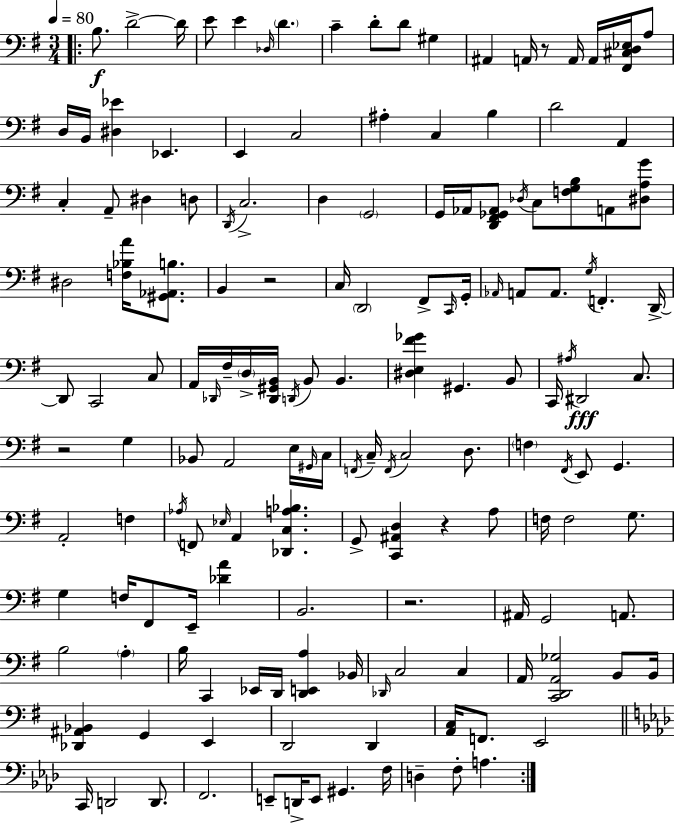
B3/e. D4/h D4/s E4/e E4/q {Db3/s} D4/q. C4/q D4/e D4/e G#3/q A#2/q A2/s R/e A2/s A2/s [F#2,C#3,D3,Eb3]/s A3/e D3/s B2/s [D#3,Eb4]/q Eb2/q. E2/q C3/h A#3/q C3/q B3/q D4/h A2/q C3/q A2/e D#3/q D3/e {D2/s} C3/h. D3/q G2/h G2/s Ab2/s [D2,F#2,Gb2,Ab2]/e {Db3/s} C3/e [F3,G3,B3]/e A2/e [D#3,A3,G4]/e D#3/h [F3,Bb3,A4]/s [G#2,Ab2,B3]/e. B2/q R/h C3/s D2/h F#2/e {C2/s} G2/s {Ab2/s} A2/e A2/e. {G3/s} F2/q. D2/s D2/e C2/h C3/e A2/s {Db2/s} F#3/s D3/s [Db2,G#2,B2]/s {D2/s} B2/e B2/q. [D#3,E3,F#4,Gb4]/q G#2/q. B2/e C2/s {A#3/s} D#2/h C3/e. R/h G3/q Bb2/e A2/h E3/s {G#2/s} C3/s {F2/s} C3/s {F2/s} C3/h D3/e. F3/q {F#2/s} E2/e G2/q. A2/h F3/q {Ab3/s} F2/e {Eb3/s} A2/q [Db2,C3,A3,Bb3]/q. G2/e [C2,A#2,D3]/q R/q A3/e F3/s F3/h G3/e. G3/q F3/s F#2/e E2/s [Db4,A4]/q B2/h. R/h. A#2/s G2/h A2/e. B3/h A3/q B3/s C2/q Eb2/s D2/s [D2,E2,A3]/q Bb2/s {Db2/s} C3/h C3/q A2/s [C2,D2,A2,Gb3]/h B2/e B2/s [Db2,A#2,Bb2]/q G2/q E2/q D2/h D2/q [A2,C3]/s F2/e. E2/h C2/s D2/h D2/e. F2/h. E2/e D2/s E2/e G#2/q. F3/s D3/q F3/e A3/q.